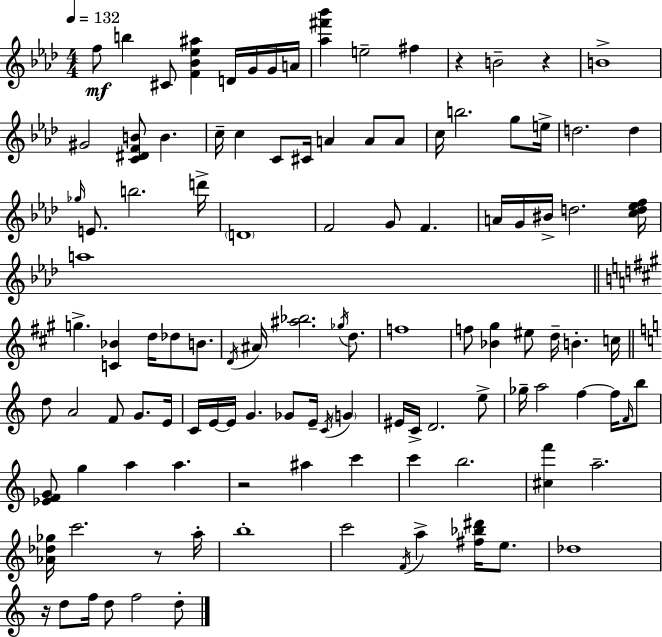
X:1
T:
M:4/4
L:1/8
Q:1/4=132
K:Fm
!mf!f =b2 ^C [F_Be^a]2 =D/2 G/2 G/2 =A/2 | [a^f'b']2 !tenuto!=e4 ^f2 | z2 !tenuto!=B4 z2 | !accent!=B8 |
^G4 [C^DF=B] =B3 | !tenuto!c/2 c2 C ^C/2 =A2 =A =A | c/2 =b6 g !accent!=e/2 | =d6 =d2 |
{_g/2} =E3/2 =b6 !accent!=d'/2 | =D8 | F4 G F3 | =A/2 G/2 !accent!^B/2 =d6 [c=def]/2 |
=a8 ||
K:A
!accent!=g3 [=C_B]2 d/2 _d =B3/2 | {/D/2} ^A/2 [^a_b]6 {/_g/2} d3/2 | =f8 | =f [_Bg]2 ^e !tenuto!d/2 .=B3 =c/2 ||
K:C
d A4 F G3/2 E/2 | C/2 E/2- E/2 G3 _G !tenuto!E/2 {/C/2} =G2 | ^E/2 !accent!C/2 D6 !accent!=e | !tenuto!_g/2 a4 f2- f/2 {F/2} b |
[_EFG] g2 a2 a3 | z4 ^a2 c'2 | c'2 b6 | [^cf']2 !tenuto!a6 |
[_A_d_g]/2 c'6 z .=a/2 | .b8 | c'4 {/F/2} !accent!a2 [^f_b^d']/2 e3/2 | _d8 |
z/2 d f/2 d f4 .d |]